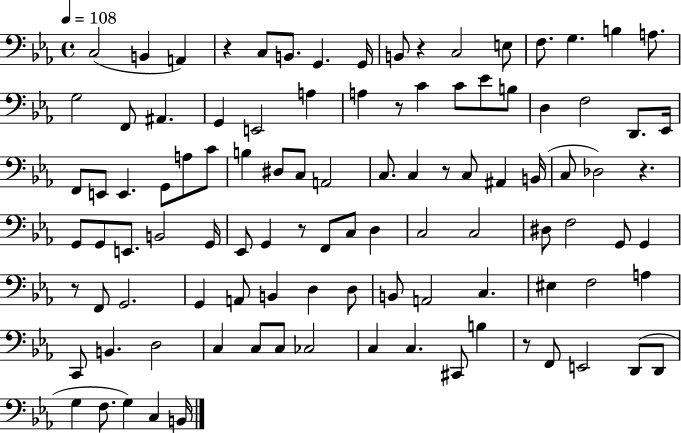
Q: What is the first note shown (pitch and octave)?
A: C3